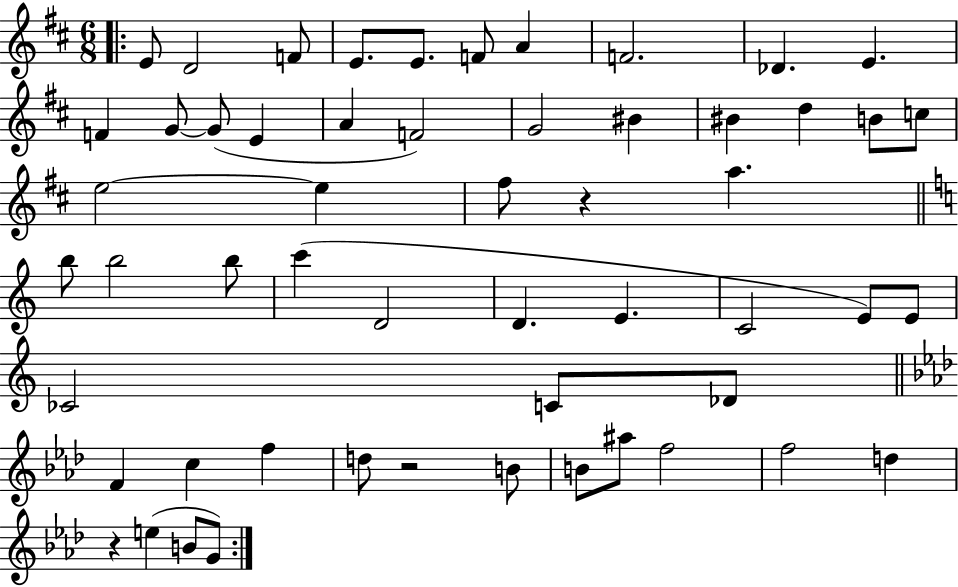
E4/e D4/h F4/e E4/e. E4/e. F4/e A4/q F4/h. Db4/q. E4/q. F4/q G4/e G4/e E4/q A4/q F4/h G4/h B#4/q B#4/q D5/q B4/e C5/e E5/h E5/q F#5/e R/q A5/q. B5/e B5/h B5/e C6/q D4/h D4/q. E4/q. C4/h E4/e E4/e Cb4/h C4/e Db4/e F4/q C5/q F5/q D5/e R/h B4/e B4/e A#5/e F5/h F5/h D5/q R/q E5/q B4/e G4/e